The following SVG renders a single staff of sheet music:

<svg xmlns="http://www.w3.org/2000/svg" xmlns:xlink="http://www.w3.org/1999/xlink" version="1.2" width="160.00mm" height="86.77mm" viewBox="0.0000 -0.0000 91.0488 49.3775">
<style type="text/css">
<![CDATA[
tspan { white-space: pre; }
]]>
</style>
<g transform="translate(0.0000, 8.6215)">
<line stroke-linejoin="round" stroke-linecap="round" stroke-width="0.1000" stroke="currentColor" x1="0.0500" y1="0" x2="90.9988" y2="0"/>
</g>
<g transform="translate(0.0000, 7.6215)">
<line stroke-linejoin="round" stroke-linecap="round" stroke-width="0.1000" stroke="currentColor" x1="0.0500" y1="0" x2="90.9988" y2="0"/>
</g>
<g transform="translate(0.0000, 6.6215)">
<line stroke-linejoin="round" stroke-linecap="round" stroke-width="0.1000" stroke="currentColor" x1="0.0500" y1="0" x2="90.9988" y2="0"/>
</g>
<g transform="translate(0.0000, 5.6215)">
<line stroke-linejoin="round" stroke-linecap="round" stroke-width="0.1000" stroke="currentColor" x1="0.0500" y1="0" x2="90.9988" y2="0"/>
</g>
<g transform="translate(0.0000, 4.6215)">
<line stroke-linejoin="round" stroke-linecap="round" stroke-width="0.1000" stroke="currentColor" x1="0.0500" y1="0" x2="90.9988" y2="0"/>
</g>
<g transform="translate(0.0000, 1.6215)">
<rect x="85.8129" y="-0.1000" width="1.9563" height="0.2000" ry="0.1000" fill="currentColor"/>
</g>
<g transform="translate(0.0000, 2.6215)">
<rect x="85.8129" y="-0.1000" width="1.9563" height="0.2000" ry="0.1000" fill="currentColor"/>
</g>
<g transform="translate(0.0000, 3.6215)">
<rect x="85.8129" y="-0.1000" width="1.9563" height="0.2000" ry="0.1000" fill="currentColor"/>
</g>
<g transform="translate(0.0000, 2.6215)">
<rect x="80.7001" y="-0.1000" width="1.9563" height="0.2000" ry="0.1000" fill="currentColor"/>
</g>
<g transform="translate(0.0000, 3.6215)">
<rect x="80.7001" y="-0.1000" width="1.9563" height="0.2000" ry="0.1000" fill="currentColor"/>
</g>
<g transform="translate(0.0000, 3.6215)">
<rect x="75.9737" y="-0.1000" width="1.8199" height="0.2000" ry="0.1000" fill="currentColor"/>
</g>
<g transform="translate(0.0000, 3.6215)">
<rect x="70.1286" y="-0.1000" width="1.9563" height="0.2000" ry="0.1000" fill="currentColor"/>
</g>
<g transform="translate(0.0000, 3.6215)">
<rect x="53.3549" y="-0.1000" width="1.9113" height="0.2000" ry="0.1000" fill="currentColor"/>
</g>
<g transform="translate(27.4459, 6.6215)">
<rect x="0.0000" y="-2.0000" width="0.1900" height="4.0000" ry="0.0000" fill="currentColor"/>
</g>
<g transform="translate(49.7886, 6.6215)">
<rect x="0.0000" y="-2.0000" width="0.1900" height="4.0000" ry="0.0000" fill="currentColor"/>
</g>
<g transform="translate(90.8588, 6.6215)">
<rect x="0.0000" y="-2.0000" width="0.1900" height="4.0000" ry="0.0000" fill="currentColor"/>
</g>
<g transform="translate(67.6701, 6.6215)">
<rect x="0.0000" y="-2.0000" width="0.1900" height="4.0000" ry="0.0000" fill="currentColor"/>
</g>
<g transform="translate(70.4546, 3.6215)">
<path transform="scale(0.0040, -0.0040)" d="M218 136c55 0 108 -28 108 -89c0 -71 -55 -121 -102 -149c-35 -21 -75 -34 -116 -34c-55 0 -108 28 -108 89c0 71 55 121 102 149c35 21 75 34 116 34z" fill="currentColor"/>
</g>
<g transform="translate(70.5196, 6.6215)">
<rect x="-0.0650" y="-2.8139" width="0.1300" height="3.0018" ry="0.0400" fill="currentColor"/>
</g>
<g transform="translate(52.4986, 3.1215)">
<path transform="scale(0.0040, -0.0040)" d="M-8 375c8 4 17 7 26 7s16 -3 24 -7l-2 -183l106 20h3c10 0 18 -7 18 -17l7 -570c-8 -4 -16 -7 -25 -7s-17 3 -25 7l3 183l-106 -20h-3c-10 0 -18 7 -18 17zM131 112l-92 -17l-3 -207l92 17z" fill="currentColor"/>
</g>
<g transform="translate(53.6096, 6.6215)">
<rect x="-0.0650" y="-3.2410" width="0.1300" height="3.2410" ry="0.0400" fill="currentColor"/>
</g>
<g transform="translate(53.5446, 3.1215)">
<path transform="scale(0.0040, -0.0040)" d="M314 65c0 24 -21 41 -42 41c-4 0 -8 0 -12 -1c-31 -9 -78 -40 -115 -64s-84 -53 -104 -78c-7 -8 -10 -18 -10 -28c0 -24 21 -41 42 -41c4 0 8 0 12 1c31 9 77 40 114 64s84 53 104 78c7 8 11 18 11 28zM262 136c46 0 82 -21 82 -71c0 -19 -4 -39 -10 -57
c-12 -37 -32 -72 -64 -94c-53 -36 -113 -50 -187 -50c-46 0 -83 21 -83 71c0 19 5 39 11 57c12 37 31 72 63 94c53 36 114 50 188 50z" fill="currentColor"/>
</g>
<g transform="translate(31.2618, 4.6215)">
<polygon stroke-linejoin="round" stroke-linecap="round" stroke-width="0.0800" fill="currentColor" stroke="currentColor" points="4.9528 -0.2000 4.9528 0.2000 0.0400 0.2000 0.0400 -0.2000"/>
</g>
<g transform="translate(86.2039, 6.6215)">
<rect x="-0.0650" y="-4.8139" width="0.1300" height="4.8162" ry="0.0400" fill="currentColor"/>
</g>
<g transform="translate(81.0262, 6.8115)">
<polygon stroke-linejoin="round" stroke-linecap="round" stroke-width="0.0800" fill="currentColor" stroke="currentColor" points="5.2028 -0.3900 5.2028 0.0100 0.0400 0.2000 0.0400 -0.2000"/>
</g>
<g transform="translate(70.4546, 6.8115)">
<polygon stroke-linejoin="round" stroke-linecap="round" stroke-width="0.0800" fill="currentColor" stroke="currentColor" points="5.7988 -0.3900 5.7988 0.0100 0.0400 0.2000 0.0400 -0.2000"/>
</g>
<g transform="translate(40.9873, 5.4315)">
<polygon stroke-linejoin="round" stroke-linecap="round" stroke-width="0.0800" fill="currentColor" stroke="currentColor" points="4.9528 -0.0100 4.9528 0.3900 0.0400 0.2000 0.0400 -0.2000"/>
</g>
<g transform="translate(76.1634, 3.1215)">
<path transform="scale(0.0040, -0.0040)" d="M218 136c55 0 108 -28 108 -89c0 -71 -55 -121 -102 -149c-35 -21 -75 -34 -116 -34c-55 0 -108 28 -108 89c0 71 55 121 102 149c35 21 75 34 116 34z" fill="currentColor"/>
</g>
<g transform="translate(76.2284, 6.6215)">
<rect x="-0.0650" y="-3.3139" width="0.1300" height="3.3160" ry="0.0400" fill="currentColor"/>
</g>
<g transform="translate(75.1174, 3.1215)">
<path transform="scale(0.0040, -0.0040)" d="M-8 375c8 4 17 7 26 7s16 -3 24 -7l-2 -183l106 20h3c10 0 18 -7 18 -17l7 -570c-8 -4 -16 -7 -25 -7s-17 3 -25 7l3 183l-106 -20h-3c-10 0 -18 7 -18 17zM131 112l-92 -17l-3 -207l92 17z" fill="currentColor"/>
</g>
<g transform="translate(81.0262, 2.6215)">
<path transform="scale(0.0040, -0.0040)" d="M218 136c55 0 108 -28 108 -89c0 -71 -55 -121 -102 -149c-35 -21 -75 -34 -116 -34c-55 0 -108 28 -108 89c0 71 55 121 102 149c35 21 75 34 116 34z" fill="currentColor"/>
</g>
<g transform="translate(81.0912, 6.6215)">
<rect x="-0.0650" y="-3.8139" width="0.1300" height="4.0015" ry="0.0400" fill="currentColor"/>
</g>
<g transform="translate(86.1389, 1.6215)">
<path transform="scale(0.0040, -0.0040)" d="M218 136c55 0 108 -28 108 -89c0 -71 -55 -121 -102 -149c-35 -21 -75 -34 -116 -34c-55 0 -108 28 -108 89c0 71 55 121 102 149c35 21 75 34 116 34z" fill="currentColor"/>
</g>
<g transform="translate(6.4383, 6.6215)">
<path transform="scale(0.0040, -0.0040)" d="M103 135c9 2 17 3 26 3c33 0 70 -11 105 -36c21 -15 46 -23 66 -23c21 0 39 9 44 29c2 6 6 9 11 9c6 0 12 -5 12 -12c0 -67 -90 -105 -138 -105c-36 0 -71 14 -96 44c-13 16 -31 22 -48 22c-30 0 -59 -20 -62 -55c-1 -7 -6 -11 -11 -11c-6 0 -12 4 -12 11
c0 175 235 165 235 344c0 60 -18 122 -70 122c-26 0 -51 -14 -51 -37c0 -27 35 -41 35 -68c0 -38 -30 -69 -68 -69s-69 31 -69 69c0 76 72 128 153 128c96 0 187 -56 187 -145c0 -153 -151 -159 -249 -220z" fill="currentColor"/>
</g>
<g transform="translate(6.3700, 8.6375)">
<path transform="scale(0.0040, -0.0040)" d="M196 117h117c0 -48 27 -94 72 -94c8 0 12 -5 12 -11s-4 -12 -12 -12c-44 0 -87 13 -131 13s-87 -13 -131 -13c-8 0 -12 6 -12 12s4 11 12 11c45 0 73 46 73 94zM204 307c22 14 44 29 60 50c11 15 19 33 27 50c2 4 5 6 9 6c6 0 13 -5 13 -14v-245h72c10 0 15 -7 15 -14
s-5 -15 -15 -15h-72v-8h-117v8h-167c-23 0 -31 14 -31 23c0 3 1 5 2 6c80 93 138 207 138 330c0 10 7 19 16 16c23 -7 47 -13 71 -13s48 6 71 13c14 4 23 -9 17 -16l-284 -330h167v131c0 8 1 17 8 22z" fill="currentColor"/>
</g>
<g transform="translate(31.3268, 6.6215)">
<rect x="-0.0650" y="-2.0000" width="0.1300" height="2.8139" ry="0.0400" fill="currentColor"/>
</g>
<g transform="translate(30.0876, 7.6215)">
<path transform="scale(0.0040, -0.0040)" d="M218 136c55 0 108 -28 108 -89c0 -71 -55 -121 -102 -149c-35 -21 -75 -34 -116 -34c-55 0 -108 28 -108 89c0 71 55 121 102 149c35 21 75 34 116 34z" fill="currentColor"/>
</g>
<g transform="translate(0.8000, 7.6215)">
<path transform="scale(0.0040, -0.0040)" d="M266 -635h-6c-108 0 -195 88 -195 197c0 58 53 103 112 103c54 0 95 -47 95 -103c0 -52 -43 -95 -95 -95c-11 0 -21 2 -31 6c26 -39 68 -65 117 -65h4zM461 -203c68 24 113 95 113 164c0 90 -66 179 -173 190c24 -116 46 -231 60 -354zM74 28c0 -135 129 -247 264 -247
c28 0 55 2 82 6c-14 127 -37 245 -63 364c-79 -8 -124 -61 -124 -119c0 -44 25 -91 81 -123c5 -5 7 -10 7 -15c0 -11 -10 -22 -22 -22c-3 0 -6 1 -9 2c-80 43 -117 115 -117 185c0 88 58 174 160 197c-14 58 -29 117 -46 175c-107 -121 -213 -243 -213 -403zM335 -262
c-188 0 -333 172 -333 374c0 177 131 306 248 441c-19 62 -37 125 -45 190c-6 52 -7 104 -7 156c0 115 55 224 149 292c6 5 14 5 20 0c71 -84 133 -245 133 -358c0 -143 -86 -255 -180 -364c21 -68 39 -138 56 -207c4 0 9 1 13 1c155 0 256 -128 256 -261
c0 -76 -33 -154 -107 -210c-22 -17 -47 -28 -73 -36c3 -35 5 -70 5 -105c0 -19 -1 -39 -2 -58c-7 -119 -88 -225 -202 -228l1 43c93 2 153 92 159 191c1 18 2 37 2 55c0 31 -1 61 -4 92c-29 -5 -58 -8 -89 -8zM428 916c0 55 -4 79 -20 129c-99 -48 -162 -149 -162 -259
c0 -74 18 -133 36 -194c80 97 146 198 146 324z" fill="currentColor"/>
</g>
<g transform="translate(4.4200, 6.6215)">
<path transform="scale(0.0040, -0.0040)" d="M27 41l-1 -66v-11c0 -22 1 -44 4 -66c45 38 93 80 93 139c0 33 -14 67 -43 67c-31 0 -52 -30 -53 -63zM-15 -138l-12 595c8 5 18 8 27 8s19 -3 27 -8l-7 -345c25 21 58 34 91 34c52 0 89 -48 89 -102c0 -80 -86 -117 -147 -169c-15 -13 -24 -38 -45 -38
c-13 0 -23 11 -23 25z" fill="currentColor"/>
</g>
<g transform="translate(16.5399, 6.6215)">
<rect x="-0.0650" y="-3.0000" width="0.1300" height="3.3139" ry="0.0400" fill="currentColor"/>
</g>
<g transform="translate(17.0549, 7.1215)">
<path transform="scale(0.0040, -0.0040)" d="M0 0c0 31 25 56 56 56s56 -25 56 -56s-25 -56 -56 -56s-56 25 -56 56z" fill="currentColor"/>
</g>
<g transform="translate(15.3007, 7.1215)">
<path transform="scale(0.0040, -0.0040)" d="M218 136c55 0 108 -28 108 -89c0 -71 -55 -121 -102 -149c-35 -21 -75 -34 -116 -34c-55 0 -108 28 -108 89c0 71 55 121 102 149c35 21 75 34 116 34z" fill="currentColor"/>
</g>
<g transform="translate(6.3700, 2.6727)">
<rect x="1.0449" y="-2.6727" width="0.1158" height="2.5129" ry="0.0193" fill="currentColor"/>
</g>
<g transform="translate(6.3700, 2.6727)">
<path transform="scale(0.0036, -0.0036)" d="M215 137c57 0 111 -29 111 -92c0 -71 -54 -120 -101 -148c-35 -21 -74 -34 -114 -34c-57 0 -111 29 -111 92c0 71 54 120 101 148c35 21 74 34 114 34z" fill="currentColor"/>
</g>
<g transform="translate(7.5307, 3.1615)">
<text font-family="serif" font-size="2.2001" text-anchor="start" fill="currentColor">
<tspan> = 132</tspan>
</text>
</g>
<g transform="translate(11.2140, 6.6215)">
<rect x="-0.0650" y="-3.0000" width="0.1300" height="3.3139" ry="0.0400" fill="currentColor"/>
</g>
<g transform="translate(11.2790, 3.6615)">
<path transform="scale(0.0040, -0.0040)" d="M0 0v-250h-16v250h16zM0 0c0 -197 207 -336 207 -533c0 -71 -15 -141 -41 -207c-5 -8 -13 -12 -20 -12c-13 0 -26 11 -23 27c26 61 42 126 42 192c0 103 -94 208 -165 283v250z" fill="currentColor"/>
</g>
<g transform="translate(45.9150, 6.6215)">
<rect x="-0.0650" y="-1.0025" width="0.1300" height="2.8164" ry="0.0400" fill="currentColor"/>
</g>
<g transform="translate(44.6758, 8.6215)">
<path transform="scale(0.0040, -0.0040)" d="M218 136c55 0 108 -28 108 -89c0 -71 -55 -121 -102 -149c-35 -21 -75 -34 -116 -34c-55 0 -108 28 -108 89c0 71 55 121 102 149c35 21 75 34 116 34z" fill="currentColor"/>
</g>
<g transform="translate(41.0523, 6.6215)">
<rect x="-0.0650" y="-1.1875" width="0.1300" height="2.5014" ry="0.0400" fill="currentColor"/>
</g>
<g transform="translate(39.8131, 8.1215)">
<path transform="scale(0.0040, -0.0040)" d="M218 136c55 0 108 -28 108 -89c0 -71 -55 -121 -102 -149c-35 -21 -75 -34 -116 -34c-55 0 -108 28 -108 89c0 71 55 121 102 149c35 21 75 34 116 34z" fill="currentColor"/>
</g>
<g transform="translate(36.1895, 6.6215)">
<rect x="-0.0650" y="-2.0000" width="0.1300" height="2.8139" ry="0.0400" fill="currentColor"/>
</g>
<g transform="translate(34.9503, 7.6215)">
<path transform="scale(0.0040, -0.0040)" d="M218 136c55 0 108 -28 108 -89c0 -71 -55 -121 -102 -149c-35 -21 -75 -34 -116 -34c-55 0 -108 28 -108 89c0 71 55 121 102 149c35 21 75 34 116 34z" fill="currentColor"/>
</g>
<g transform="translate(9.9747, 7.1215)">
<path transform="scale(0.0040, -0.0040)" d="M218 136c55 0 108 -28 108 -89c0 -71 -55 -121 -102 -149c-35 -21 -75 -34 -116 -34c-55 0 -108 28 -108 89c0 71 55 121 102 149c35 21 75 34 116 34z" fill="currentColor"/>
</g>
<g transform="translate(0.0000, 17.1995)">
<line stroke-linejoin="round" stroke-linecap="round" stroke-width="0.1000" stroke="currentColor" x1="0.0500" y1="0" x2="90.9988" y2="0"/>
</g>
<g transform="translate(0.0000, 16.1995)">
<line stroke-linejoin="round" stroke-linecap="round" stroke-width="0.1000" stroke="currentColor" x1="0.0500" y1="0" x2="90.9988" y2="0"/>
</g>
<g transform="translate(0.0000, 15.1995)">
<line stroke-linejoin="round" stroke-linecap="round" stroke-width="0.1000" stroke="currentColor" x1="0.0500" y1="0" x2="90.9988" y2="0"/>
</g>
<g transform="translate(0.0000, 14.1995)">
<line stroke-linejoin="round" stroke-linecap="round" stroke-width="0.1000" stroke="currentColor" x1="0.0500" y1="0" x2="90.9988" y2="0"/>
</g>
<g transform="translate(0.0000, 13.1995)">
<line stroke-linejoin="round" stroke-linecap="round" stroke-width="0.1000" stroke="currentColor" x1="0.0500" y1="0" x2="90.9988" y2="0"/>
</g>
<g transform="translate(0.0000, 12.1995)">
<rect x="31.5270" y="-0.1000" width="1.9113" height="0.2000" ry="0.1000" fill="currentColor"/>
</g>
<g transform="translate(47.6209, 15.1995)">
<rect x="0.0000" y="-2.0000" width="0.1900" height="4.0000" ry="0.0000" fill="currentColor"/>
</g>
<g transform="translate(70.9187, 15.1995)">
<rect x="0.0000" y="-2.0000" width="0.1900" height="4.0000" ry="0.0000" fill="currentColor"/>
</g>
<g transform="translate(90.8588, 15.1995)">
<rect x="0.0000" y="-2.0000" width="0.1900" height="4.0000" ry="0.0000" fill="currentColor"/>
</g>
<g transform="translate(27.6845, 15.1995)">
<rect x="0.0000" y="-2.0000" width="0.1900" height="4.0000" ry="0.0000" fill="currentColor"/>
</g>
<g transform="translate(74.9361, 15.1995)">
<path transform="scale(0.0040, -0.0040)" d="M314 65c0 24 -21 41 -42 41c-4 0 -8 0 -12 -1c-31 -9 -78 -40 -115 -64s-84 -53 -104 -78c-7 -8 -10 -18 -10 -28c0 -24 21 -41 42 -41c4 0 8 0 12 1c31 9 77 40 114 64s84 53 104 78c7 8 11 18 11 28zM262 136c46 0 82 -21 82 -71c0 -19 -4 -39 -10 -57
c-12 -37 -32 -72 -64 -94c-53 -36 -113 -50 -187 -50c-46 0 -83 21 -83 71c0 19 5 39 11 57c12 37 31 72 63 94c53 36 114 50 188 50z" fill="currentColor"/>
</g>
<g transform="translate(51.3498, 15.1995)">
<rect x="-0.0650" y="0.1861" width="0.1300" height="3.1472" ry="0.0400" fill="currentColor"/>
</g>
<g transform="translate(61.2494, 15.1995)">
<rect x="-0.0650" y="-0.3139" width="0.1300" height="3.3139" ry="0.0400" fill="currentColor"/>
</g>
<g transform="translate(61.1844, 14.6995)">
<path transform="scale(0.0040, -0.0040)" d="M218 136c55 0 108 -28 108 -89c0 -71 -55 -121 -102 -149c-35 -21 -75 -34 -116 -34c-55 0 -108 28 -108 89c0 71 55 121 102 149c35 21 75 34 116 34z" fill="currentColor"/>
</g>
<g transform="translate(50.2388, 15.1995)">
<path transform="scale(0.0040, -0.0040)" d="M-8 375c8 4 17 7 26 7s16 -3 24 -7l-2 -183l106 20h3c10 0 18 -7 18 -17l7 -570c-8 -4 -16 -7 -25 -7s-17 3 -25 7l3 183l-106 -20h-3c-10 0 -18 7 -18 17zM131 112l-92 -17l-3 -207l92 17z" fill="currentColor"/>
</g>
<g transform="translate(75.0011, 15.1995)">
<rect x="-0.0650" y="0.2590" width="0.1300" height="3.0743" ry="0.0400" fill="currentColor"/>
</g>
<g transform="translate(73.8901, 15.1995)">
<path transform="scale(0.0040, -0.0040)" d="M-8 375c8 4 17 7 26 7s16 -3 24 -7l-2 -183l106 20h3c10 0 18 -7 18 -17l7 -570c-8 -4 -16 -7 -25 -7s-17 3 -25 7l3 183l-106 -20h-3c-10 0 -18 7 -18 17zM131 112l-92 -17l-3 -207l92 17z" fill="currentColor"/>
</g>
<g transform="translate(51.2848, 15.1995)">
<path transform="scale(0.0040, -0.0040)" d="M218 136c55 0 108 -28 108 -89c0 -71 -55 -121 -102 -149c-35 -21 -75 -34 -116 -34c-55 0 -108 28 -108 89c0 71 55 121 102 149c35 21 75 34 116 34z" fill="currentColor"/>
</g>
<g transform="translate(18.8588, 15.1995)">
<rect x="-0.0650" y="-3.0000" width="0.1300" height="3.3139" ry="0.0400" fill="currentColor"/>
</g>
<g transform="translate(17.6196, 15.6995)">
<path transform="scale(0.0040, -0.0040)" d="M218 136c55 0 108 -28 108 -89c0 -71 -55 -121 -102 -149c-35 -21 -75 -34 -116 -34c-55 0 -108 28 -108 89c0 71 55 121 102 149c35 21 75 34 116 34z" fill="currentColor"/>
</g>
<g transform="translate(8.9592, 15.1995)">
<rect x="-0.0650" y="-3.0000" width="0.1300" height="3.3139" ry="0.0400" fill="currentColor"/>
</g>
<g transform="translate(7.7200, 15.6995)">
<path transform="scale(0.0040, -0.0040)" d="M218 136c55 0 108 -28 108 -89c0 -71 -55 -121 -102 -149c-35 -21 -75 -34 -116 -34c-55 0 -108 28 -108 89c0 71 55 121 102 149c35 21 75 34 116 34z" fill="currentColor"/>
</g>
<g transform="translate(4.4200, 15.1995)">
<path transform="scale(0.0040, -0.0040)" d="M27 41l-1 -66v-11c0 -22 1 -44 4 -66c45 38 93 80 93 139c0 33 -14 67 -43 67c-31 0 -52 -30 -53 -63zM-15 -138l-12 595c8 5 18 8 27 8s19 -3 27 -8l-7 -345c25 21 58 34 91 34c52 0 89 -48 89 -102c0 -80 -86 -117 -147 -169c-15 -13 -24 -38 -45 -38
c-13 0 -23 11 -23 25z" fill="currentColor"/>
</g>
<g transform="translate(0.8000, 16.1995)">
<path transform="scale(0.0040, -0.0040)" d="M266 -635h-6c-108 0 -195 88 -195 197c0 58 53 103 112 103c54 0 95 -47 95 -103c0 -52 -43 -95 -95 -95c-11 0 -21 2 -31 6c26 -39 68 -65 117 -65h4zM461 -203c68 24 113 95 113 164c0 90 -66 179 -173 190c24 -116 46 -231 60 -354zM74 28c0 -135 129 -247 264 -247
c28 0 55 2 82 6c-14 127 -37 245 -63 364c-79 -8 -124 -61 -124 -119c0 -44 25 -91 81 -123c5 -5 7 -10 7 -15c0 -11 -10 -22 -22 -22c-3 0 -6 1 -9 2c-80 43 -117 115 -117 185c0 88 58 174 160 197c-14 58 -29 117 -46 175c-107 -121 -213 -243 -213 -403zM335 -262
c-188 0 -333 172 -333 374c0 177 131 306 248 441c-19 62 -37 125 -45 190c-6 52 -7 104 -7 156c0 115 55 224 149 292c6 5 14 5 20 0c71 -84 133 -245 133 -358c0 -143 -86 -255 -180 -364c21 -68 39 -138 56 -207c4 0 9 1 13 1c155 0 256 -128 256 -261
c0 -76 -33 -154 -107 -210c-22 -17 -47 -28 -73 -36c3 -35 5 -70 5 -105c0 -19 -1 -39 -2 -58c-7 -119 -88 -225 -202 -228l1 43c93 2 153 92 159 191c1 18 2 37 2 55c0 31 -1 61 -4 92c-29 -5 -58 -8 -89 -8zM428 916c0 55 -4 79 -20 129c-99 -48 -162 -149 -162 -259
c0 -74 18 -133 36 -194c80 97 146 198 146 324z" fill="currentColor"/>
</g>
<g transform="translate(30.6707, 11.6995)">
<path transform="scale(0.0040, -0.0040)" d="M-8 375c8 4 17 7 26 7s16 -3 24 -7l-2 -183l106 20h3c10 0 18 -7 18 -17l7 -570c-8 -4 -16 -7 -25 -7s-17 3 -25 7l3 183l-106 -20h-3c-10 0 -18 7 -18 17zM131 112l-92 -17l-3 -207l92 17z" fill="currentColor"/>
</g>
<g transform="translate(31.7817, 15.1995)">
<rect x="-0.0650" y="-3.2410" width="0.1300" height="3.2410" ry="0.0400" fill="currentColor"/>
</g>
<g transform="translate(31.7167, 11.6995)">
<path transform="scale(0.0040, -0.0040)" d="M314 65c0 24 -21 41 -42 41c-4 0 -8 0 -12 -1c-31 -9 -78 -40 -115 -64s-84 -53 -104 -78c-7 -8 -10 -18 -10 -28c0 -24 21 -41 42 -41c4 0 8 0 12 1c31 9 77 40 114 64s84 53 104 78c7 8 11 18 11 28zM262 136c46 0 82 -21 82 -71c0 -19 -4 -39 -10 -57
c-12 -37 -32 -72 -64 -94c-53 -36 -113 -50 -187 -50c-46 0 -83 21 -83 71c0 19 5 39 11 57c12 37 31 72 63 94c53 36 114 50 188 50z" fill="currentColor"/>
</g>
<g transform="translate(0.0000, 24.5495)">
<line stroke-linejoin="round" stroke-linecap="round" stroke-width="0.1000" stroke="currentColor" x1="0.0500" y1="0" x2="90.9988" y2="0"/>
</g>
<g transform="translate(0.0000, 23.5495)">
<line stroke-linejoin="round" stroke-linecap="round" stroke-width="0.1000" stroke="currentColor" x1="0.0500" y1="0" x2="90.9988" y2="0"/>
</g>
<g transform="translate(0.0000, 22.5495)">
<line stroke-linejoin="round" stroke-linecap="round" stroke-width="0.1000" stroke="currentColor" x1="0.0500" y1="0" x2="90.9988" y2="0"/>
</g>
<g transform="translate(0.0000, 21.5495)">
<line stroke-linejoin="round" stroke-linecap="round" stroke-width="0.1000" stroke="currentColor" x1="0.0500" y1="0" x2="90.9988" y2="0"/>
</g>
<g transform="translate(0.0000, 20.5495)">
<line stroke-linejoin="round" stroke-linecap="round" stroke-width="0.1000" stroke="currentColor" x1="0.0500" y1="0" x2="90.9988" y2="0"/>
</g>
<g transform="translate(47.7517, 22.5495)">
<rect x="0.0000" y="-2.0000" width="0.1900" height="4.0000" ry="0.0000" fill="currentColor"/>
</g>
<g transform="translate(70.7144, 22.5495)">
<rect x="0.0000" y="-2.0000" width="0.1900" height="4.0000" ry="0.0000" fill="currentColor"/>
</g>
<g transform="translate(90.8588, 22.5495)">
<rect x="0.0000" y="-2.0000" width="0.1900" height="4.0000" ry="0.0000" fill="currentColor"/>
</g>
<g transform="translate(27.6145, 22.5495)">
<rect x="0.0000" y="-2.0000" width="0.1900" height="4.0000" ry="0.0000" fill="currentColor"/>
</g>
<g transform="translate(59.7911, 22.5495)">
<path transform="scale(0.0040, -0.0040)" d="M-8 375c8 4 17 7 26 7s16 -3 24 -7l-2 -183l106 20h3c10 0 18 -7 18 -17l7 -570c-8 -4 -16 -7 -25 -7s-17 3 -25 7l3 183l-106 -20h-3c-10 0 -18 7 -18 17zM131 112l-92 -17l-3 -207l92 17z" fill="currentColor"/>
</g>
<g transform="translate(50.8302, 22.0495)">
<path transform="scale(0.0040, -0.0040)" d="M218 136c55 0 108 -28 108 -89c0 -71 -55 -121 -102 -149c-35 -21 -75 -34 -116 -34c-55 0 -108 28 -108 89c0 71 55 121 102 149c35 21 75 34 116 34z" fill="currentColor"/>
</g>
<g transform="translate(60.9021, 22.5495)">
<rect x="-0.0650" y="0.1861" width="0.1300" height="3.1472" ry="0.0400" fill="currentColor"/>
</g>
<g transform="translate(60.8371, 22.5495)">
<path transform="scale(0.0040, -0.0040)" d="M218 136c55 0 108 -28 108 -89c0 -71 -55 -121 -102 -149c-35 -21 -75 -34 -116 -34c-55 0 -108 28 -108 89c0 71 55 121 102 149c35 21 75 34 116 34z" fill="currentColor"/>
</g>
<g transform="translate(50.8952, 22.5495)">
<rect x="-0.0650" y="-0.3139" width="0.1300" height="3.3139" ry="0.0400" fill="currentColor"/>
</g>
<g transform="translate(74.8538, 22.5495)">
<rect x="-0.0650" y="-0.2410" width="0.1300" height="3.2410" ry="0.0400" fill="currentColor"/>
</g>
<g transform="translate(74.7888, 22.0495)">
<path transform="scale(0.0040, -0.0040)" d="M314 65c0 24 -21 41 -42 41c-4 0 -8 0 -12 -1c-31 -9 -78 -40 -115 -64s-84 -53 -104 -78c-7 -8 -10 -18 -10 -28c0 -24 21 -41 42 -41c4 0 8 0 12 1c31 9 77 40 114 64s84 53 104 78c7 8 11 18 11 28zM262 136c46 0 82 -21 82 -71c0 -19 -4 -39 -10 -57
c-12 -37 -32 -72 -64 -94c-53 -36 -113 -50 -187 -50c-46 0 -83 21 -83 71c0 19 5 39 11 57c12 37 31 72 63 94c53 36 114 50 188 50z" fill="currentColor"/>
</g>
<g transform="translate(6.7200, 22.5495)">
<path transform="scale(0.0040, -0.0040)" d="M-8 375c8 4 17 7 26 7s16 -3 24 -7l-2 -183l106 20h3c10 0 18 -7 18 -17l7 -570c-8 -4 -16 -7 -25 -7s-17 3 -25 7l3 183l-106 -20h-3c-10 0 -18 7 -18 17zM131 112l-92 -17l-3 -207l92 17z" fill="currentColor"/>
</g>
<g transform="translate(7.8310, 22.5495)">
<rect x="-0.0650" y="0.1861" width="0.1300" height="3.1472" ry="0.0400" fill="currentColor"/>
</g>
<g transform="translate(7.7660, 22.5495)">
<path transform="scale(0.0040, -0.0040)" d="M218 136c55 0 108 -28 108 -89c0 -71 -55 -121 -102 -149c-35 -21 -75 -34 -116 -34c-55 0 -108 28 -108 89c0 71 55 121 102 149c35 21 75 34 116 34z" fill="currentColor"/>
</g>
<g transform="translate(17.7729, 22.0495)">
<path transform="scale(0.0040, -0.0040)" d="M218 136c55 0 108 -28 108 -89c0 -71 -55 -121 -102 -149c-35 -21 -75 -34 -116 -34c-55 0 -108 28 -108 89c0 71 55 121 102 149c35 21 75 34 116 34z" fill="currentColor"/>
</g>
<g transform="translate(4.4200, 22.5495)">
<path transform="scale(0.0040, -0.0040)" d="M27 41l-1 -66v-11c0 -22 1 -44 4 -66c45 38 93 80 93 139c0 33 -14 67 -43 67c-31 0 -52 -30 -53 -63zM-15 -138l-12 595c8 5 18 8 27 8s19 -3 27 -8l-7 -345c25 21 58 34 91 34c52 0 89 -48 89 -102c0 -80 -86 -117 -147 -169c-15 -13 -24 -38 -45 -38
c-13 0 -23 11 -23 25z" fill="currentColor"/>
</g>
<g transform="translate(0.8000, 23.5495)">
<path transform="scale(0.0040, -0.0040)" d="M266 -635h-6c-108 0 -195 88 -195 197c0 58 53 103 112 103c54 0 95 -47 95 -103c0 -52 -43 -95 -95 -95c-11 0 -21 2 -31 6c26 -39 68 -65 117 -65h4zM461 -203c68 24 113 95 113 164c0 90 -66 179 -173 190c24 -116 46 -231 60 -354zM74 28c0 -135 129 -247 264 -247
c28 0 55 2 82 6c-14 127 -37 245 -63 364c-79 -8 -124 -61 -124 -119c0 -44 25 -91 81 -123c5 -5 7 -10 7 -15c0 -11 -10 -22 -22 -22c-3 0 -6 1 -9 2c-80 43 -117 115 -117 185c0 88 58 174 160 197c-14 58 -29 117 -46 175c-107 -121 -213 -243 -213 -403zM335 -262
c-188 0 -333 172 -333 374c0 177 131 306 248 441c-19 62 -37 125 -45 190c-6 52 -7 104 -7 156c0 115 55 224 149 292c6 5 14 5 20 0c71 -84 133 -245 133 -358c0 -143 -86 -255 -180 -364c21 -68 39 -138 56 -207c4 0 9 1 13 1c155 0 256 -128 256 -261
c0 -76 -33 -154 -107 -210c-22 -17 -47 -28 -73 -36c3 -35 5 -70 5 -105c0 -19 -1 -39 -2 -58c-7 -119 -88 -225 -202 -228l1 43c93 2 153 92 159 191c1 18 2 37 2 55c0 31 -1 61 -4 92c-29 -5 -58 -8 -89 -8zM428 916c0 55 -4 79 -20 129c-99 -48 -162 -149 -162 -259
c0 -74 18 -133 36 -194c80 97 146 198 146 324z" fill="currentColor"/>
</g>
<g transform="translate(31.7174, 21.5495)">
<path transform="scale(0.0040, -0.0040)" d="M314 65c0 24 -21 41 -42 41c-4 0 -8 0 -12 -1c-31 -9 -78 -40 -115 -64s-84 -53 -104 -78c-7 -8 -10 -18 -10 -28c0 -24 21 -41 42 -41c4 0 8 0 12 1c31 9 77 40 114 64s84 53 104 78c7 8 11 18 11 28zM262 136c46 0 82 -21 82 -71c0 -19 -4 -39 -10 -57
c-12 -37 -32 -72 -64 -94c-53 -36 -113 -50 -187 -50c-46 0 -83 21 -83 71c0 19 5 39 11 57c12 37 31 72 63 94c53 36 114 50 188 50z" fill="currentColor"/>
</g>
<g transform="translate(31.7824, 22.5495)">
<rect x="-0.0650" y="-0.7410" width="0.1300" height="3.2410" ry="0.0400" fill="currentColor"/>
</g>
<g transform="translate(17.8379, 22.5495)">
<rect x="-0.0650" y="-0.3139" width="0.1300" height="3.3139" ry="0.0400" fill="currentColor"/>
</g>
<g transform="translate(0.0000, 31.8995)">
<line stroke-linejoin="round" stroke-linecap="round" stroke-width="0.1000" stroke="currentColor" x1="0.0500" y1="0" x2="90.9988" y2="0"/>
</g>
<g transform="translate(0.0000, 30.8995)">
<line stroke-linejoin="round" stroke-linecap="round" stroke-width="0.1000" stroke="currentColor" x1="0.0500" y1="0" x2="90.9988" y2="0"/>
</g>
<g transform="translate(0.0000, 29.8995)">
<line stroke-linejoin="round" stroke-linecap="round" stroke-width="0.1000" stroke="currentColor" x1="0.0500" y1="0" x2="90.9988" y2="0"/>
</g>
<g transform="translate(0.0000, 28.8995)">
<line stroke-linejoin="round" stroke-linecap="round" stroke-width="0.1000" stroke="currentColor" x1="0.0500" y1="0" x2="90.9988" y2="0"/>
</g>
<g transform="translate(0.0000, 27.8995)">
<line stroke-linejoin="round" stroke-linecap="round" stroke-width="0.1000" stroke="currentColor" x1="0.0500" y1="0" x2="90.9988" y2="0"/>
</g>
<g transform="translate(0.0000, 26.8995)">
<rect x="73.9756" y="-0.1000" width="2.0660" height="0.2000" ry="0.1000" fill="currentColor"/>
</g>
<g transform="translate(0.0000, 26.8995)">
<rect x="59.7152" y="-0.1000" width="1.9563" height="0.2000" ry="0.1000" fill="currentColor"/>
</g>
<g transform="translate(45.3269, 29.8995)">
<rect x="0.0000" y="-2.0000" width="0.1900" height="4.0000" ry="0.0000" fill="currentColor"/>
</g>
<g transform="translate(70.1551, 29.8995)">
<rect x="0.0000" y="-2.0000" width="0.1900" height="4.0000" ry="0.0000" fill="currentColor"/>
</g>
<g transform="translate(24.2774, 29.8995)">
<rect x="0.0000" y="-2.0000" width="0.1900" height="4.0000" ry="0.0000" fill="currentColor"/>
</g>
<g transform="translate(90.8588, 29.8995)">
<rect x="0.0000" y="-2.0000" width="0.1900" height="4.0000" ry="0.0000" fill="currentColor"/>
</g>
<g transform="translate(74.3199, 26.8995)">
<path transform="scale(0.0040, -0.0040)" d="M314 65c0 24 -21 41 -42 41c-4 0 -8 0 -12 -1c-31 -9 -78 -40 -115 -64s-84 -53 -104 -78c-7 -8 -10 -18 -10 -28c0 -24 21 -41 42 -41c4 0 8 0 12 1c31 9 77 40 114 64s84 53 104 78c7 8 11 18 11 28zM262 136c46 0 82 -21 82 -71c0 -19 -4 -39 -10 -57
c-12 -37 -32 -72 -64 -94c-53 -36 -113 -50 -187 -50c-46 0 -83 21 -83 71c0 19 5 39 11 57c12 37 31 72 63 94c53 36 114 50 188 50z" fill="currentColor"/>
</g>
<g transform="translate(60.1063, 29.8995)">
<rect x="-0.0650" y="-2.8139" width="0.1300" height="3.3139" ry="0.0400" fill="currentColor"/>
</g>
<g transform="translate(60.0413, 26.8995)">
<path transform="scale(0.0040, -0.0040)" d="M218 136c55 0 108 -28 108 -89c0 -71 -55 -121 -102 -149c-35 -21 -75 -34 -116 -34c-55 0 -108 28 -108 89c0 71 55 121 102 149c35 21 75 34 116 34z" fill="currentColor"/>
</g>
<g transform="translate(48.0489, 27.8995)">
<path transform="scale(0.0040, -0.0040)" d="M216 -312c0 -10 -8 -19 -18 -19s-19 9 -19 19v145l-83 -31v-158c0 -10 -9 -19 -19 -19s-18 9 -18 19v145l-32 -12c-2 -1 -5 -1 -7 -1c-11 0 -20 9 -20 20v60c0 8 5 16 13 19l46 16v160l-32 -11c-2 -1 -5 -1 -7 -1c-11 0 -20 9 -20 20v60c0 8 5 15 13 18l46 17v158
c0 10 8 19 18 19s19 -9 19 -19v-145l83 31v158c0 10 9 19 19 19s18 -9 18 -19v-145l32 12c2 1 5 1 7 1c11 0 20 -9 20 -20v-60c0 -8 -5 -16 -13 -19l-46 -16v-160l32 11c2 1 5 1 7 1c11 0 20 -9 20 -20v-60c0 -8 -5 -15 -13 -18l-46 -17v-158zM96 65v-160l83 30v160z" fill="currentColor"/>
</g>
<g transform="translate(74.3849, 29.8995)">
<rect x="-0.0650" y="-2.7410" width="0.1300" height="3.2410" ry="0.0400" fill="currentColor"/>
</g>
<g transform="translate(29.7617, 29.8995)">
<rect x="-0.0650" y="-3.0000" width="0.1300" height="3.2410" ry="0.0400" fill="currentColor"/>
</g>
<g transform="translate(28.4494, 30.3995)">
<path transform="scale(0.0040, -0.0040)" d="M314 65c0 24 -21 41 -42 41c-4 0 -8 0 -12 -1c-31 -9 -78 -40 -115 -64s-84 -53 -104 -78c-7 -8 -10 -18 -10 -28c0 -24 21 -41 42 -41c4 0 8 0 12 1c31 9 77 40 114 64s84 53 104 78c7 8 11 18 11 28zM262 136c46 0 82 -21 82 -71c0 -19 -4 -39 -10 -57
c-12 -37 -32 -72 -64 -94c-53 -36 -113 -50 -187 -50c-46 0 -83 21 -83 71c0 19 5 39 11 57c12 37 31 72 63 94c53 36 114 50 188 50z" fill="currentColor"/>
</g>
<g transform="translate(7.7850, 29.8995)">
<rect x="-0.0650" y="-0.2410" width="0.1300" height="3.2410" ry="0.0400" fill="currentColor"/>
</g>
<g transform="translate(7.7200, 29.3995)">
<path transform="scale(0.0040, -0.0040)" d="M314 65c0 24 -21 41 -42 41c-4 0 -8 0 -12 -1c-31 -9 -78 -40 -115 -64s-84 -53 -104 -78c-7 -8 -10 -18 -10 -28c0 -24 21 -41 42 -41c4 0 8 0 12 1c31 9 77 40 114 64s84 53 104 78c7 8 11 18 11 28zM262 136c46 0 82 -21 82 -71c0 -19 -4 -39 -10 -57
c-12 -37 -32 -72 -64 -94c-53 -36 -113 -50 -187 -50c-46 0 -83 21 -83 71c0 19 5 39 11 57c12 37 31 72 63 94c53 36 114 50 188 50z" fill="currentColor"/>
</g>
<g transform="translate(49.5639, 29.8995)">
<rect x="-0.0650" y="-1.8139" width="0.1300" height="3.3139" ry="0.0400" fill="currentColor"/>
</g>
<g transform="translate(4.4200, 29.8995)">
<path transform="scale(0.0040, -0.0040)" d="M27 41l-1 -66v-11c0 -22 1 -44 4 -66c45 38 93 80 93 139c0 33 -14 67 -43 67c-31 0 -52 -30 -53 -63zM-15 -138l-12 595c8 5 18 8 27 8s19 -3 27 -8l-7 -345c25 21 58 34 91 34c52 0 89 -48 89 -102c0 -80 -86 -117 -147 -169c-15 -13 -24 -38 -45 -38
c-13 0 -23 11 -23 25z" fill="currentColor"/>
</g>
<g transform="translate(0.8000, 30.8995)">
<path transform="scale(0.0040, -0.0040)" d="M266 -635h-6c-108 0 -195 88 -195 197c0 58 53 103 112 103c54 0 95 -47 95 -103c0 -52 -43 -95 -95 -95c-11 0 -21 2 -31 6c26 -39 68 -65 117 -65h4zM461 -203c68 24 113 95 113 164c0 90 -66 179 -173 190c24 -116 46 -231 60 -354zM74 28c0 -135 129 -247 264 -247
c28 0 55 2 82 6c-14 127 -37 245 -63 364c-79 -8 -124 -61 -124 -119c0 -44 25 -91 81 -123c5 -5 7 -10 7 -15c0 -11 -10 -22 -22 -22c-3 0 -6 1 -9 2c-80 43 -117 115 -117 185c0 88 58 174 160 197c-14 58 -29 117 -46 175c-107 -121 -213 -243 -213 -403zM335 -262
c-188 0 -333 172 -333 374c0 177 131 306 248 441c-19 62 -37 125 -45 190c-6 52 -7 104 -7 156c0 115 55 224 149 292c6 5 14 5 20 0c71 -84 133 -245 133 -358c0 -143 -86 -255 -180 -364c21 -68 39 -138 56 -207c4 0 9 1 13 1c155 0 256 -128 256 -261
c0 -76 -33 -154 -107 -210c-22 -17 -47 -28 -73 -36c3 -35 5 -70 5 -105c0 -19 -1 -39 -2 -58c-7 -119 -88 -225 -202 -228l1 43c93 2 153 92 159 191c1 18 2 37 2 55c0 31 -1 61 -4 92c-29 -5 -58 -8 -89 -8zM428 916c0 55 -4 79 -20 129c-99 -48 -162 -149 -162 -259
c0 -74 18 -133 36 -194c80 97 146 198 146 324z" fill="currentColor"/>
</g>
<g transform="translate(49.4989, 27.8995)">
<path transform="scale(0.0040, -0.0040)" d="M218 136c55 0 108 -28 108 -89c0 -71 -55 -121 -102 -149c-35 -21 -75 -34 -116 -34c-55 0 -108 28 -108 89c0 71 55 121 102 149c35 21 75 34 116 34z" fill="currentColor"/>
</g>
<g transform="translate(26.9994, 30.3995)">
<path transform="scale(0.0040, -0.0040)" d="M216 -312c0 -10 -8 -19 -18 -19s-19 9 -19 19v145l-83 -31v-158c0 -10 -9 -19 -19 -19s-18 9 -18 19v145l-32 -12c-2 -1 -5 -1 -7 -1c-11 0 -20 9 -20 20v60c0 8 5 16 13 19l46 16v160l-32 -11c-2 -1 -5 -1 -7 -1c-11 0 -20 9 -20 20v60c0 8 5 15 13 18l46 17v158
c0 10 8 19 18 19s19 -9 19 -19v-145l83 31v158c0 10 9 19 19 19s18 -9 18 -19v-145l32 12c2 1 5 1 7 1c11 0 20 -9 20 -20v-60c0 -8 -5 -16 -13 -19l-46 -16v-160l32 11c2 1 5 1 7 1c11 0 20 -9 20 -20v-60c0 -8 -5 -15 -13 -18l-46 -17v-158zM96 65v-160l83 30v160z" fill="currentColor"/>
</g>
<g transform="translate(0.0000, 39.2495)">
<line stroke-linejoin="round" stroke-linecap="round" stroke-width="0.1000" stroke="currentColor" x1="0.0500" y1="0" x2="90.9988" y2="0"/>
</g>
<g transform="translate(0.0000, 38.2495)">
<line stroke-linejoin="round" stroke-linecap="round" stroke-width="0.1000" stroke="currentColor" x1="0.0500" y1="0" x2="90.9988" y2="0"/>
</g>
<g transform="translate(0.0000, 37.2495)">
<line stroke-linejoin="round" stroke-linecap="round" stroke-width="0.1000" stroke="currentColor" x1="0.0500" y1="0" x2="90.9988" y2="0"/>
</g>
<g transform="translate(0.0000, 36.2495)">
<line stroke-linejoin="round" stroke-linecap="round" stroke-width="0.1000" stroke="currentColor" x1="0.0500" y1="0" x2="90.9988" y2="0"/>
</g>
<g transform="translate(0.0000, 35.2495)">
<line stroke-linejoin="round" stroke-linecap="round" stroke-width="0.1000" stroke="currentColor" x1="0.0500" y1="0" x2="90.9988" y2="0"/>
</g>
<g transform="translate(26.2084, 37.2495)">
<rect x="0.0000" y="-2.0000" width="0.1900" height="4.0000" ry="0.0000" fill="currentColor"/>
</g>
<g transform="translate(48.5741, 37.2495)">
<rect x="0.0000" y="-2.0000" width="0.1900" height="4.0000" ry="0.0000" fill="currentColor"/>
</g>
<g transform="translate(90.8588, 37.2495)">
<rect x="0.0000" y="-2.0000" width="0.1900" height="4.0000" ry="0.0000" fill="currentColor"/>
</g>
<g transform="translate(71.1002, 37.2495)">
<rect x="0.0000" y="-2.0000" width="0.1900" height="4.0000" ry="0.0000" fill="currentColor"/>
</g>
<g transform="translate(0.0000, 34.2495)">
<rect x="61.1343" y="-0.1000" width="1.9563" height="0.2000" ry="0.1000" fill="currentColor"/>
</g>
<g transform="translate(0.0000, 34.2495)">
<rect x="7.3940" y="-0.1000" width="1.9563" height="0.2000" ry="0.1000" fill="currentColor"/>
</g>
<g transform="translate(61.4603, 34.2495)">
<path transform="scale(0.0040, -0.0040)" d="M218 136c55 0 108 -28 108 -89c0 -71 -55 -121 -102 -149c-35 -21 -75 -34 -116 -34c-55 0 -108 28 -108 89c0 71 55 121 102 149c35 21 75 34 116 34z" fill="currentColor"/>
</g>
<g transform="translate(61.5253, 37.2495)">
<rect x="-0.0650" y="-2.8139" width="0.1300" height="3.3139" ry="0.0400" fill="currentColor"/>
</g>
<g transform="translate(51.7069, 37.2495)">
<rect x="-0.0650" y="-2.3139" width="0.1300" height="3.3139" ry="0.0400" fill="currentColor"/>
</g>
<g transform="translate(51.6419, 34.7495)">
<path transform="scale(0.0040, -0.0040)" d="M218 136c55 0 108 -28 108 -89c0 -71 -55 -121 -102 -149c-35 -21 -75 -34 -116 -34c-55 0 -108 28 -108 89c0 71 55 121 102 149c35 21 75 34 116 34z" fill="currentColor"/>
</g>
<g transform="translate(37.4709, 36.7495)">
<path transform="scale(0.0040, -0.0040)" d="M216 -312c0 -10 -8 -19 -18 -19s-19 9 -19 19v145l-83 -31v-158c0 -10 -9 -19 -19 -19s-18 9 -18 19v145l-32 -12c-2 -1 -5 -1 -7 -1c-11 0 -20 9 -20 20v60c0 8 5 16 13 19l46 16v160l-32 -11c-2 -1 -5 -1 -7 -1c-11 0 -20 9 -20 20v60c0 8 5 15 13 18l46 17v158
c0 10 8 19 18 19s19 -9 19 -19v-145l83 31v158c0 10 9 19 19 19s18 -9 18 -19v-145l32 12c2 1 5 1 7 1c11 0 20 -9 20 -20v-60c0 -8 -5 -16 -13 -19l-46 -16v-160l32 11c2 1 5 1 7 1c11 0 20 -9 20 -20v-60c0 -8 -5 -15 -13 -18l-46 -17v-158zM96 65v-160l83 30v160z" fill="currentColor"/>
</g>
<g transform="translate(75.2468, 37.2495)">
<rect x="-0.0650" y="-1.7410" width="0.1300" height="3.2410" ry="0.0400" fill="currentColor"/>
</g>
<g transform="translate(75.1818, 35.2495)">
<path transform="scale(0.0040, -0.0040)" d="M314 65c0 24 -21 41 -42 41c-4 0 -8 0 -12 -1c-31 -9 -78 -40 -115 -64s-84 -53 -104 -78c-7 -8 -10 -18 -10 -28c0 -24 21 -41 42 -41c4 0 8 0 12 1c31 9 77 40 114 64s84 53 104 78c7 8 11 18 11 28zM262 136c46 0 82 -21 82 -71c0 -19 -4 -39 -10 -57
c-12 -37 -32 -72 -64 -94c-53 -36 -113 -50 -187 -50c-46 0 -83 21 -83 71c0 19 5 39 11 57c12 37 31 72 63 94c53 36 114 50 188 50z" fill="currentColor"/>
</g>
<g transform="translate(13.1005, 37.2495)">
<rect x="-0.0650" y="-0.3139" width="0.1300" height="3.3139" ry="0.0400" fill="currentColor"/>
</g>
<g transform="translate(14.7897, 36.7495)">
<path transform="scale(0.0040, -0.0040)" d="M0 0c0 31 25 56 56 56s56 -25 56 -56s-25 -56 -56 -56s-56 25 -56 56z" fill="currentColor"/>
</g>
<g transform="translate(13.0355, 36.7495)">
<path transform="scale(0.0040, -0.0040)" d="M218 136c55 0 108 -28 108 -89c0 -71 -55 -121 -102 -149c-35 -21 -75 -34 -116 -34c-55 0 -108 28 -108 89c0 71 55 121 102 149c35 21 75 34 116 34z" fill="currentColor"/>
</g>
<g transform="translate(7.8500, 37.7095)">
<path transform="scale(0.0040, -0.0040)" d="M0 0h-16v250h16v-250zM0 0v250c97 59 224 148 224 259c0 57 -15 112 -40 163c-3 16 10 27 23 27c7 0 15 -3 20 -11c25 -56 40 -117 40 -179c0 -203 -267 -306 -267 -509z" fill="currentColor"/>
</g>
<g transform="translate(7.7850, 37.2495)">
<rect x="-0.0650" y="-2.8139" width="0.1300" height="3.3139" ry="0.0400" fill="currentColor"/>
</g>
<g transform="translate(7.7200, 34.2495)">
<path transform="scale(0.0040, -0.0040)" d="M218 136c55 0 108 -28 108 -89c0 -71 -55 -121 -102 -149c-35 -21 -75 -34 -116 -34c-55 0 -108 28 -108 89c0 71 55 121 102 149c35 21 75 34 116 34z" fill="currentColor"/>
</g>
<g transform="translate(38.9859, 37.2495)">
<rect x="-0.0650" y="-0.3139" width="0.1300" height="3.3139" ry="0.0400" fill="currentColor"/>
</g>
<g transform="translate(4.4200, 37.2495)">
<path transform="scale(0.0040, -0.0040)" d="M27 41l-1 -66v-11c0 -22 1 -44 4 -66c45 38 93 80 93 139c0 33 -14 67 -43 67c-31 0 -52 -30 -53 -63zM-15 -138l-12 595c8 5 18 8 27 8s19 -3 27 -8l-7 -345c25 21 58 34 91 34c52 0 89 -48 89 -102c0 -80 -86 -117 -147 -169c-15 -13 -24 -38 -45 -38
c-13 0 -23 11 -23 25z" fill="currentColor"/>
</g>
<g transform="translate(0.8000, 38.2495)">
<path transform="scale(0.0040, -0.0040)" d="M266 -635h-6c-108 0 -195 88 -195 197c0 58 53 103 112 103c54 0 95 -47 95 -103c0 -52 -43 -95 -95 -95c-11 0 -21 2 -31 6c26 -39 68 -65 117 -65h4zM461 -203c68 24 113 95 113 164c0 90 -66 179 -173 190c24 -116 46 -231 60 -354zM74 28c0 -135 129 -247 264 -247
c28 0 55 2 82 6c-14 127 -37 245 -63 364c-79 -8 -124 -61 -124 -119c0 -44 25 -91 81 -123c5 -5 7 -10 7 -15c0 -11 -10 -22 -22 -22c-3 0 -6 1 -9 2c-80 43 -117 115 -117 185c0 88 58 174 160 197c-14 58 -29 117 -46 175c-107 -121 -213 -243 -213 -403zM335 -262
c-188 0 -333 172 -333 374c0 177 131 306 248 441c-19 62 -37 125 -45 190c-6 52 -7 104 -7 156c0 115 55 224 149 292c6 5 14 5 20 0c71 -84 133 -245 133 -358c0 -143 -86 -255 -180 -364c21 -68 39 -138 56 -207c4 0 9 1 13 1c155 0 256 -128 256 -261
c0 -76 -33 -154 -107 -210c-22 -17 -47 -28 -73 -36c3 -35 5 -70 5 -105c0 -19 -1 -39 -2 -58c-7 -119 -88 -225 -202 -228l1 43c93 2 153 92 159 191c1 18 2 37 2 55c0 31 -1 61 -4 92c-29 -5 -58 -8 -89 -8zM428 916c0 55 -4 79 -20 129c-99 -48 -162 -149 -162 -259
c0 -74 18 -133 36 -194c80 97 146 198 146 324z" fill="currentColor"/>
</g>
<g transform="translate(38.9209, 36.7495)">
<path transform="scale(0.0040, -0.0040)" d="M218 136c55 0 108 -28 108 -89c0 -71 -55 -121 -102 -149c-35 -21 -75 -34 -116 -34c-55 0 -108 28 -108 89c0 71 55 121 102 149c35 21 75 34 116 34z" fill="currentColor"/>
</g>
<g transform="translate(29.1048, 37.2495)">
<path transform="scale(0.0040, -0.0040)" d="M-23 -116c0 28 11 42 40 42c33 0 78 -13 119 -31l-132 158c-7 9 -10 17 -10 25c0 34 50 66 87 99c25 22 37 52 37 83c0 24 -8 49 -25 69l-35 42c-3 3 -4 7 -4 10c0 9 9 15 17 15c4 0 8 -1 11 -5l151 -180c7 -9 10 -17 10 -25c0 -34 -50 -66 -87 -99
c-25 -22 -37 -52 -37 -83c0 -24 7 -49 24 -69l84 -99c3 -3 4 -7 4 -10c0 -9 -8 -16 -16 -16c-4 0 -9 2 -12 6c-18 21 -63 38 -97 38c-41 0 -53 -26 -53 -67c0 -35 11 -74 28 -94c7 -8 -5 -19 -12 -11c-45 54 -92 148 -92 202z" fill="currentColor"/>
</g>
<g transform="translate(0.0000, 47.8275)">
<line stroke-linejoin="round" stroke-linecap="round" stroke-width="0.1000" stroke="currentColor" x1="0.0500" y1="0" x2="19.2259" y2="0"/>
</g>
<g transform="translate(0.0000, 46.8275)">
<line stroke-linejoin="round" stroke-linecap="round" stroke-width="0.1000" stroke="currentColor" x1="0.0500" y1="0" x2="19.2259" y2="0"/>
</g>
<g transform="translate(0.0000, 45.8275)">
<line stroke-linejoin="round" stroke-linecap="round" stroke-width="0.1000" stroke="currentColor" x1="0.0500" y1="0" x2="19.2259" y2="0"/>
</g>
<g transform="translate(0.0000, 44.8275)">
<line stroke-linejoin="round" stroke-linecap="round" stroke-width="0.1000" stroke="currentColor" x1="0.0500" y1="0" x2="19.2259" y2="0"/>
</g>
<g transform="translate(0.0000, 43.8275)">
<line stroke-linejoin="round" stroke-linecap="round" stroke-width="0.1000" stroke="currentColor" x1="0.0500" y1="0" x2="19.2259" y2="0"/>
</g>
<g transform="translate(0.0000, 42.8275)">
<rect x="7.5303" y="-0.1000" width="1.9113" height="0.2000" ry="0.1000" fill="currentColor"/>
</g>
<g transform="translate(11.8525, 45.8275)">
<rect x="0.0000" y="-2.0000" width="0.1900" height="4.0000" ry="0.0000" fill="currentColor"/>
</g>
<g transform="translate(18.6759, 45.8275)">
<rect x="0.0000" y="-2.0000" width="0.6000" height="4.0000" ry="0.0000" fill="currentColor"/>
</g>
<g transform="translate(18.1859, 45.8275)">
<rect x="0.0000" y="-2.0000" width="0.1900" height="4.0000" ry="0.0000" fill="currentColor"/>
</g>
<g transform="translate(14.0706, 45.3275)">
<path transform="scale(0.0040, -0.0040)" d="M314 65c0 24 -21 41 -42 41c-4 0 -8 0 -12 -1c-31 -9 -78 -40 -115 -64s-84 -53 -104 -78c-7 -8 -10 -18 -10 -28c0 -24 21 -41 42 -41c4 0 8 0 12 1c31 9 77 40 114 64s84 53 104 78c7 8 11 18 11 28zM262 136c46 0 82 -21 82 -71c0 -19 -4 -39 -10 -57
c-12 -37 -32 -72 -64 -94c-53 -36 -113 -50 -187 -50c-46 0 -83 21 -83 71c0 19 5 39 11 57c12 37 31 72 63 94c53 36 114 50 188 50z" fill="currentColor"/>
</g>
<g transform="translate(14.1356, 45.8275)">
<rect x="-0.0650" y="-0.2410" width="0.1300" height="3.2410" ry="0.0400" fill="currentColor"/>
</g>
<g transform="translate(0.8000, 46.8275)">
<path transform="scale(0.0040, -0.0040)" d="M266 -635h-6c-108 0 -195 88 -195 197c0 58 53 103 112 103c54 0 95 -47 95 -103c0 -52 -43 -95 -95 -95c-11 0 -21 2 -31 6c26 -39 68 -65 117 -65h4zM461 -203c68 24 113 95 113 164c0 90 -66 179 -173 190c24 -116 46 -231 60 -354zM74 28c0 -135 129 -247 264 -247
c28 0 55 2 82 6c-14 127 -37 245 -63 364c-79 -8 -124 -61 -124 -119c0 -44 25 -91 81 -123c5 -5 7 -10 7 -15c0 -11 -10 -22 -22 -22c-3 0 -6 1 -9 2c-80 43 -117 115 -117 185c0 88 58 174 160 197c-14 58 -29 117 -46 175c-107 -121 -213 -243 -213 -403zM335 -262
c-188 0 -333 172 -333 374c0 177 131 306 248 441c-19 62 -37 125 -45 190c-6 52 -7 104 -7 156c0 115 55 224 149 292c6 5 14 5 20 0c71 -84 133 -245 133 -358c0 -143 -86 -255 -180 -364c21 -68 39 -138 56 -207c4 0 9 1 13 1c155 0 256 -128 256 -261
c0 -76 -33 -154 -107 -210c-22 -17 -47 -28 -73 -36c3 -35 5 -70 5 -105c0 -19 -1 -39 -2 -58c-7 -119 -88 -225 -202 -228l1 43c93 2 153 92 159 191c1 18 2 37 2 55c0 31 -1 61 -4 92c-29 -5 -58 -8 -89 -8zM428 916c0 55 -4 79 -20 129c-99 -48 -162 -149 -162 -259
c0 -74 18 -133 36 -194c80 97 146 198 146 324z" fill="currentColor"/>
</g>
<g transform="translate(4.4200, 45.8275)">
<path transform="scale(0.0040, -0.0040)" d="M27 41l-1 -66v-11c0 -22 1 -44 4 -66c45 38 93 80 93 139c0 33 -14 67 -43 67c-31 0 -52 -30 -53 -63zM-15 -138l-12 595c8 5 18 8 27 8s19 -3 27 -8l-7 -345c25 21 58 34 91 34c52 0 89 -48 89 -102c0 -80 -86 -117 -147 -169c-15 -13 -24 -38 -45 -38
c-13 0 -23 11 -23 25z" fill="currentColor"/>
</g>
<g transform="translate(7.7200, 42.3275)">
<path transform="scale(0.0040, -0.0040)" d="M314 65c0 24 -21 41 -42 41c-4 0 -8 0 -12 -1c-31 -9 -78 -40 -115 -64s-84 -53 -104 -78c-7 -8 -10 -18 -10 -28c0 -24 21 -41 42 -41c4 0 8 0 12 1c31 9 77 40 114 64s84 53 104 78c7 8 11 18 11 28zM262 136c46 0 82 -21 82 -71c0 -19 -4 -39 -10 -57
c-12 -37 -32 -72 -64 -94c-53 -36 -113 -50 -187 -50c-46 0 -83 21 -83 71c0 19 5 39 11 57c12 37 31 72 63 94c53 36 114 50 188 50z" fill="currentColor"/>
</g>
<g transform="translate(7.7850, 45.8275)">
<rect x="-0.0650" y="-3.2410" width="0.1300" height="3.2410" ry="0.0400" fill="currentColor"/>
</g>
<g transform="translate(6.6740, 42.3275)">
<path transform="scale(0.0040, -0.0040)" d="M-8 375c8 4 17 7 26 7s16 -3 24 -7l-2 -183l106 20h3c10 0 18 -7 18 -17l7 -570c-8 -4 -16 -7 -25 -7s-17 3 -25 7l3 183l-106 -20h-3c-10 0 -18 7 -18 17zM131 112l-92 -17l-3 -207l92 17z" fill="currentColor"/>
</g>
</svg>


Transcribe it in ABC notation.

X:1
T:
M:2/4
L:1/8
Q:1/4=132
K:F
A A3 | G G F E | =b4 | a =b c' e' |
A2 A2 | =b4 | =B2 c2 | =B4 |
=B2 c2 | d4 | c2 =B2 | c4 |
c4 | ^A4 | ^f2 a2 | a4 |
a c3 | z2 ^c2 | g2 a2 | f4 |
=b4 | c4 |]